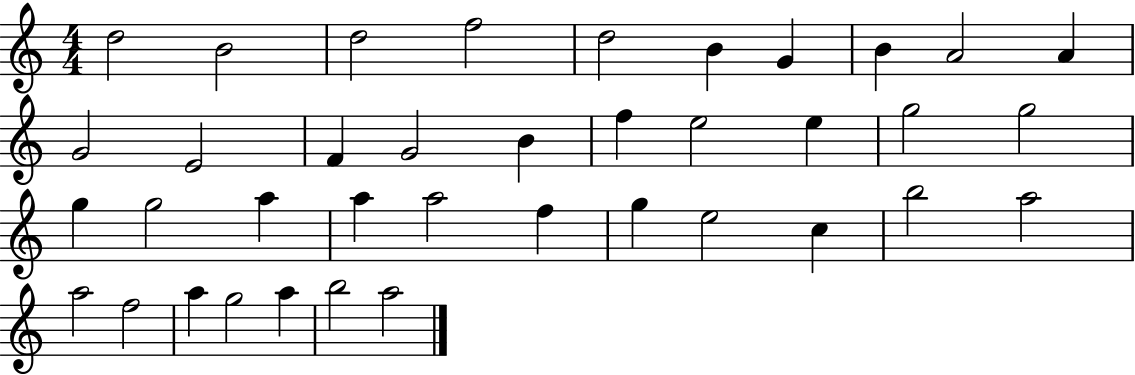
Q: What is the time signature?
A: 4/4